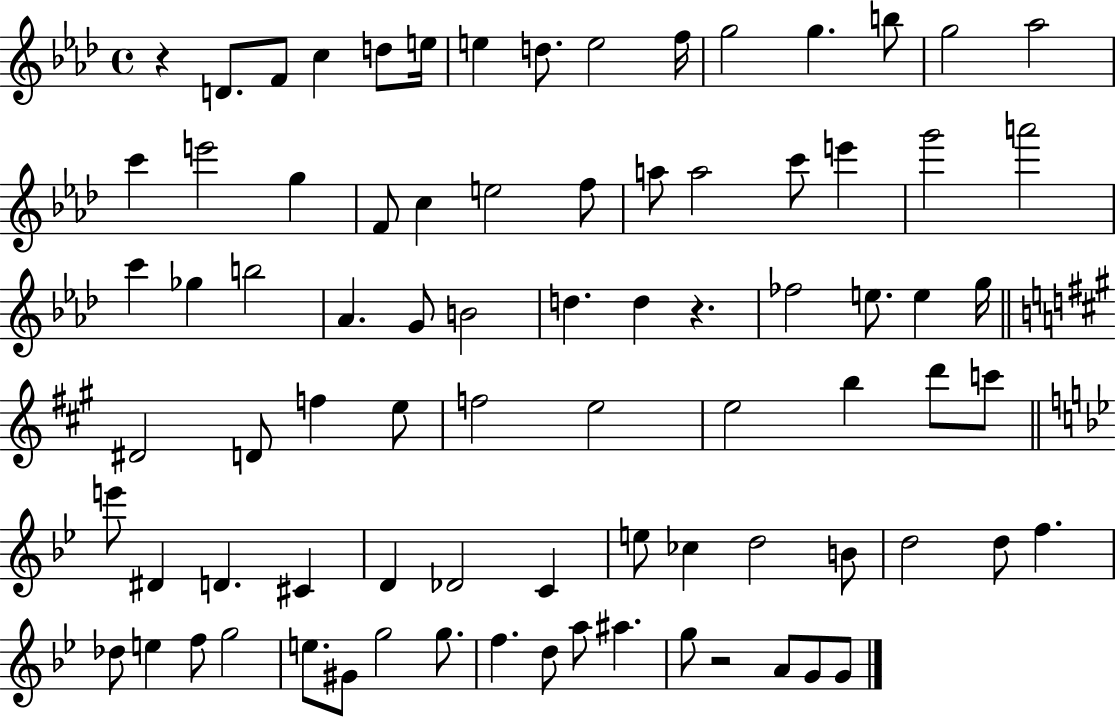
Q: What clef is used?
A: treble